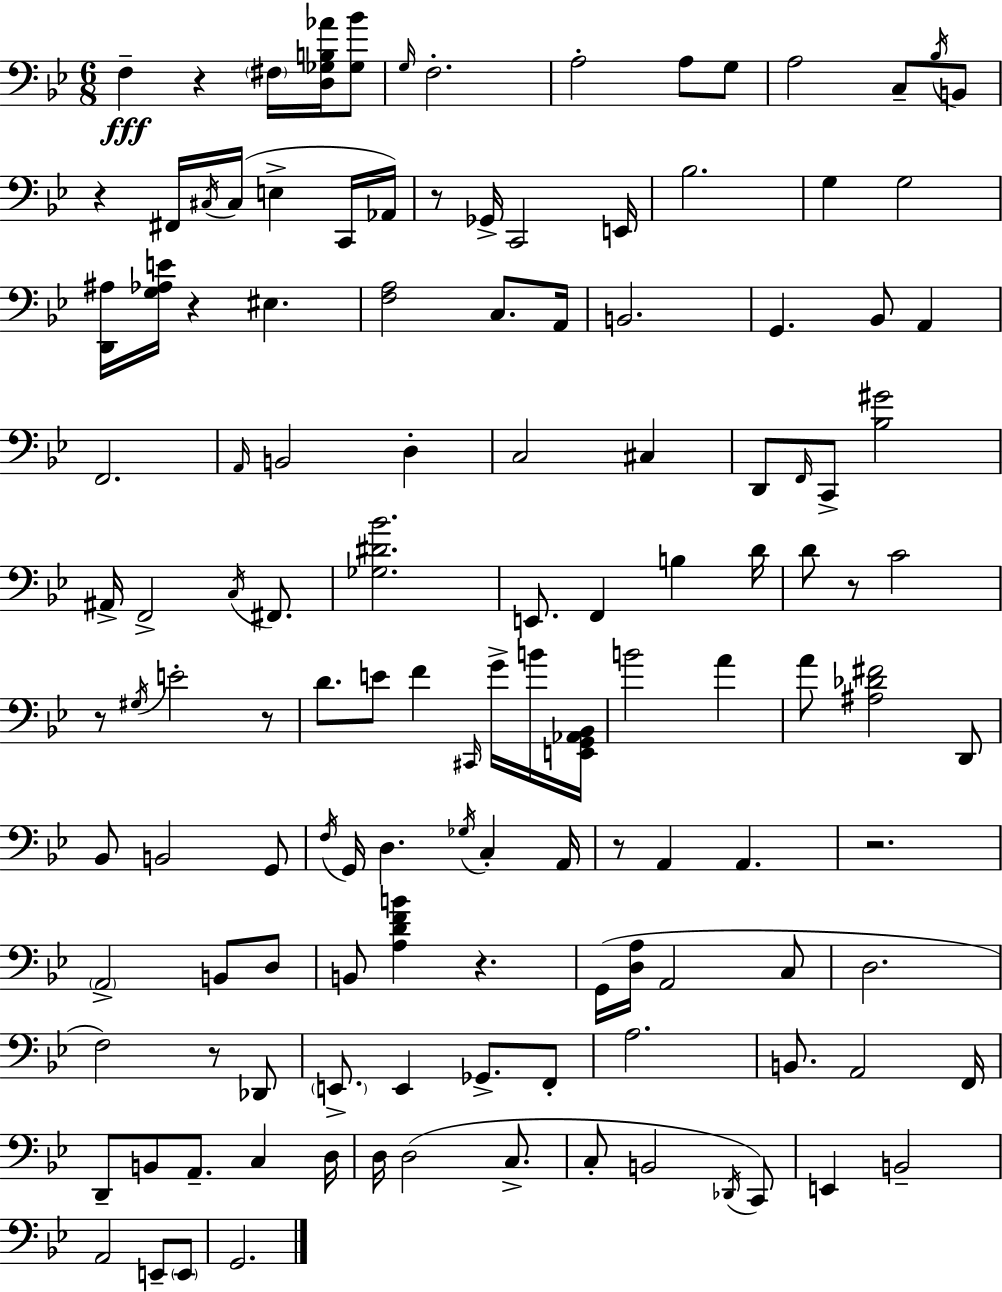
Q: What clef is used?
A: bass